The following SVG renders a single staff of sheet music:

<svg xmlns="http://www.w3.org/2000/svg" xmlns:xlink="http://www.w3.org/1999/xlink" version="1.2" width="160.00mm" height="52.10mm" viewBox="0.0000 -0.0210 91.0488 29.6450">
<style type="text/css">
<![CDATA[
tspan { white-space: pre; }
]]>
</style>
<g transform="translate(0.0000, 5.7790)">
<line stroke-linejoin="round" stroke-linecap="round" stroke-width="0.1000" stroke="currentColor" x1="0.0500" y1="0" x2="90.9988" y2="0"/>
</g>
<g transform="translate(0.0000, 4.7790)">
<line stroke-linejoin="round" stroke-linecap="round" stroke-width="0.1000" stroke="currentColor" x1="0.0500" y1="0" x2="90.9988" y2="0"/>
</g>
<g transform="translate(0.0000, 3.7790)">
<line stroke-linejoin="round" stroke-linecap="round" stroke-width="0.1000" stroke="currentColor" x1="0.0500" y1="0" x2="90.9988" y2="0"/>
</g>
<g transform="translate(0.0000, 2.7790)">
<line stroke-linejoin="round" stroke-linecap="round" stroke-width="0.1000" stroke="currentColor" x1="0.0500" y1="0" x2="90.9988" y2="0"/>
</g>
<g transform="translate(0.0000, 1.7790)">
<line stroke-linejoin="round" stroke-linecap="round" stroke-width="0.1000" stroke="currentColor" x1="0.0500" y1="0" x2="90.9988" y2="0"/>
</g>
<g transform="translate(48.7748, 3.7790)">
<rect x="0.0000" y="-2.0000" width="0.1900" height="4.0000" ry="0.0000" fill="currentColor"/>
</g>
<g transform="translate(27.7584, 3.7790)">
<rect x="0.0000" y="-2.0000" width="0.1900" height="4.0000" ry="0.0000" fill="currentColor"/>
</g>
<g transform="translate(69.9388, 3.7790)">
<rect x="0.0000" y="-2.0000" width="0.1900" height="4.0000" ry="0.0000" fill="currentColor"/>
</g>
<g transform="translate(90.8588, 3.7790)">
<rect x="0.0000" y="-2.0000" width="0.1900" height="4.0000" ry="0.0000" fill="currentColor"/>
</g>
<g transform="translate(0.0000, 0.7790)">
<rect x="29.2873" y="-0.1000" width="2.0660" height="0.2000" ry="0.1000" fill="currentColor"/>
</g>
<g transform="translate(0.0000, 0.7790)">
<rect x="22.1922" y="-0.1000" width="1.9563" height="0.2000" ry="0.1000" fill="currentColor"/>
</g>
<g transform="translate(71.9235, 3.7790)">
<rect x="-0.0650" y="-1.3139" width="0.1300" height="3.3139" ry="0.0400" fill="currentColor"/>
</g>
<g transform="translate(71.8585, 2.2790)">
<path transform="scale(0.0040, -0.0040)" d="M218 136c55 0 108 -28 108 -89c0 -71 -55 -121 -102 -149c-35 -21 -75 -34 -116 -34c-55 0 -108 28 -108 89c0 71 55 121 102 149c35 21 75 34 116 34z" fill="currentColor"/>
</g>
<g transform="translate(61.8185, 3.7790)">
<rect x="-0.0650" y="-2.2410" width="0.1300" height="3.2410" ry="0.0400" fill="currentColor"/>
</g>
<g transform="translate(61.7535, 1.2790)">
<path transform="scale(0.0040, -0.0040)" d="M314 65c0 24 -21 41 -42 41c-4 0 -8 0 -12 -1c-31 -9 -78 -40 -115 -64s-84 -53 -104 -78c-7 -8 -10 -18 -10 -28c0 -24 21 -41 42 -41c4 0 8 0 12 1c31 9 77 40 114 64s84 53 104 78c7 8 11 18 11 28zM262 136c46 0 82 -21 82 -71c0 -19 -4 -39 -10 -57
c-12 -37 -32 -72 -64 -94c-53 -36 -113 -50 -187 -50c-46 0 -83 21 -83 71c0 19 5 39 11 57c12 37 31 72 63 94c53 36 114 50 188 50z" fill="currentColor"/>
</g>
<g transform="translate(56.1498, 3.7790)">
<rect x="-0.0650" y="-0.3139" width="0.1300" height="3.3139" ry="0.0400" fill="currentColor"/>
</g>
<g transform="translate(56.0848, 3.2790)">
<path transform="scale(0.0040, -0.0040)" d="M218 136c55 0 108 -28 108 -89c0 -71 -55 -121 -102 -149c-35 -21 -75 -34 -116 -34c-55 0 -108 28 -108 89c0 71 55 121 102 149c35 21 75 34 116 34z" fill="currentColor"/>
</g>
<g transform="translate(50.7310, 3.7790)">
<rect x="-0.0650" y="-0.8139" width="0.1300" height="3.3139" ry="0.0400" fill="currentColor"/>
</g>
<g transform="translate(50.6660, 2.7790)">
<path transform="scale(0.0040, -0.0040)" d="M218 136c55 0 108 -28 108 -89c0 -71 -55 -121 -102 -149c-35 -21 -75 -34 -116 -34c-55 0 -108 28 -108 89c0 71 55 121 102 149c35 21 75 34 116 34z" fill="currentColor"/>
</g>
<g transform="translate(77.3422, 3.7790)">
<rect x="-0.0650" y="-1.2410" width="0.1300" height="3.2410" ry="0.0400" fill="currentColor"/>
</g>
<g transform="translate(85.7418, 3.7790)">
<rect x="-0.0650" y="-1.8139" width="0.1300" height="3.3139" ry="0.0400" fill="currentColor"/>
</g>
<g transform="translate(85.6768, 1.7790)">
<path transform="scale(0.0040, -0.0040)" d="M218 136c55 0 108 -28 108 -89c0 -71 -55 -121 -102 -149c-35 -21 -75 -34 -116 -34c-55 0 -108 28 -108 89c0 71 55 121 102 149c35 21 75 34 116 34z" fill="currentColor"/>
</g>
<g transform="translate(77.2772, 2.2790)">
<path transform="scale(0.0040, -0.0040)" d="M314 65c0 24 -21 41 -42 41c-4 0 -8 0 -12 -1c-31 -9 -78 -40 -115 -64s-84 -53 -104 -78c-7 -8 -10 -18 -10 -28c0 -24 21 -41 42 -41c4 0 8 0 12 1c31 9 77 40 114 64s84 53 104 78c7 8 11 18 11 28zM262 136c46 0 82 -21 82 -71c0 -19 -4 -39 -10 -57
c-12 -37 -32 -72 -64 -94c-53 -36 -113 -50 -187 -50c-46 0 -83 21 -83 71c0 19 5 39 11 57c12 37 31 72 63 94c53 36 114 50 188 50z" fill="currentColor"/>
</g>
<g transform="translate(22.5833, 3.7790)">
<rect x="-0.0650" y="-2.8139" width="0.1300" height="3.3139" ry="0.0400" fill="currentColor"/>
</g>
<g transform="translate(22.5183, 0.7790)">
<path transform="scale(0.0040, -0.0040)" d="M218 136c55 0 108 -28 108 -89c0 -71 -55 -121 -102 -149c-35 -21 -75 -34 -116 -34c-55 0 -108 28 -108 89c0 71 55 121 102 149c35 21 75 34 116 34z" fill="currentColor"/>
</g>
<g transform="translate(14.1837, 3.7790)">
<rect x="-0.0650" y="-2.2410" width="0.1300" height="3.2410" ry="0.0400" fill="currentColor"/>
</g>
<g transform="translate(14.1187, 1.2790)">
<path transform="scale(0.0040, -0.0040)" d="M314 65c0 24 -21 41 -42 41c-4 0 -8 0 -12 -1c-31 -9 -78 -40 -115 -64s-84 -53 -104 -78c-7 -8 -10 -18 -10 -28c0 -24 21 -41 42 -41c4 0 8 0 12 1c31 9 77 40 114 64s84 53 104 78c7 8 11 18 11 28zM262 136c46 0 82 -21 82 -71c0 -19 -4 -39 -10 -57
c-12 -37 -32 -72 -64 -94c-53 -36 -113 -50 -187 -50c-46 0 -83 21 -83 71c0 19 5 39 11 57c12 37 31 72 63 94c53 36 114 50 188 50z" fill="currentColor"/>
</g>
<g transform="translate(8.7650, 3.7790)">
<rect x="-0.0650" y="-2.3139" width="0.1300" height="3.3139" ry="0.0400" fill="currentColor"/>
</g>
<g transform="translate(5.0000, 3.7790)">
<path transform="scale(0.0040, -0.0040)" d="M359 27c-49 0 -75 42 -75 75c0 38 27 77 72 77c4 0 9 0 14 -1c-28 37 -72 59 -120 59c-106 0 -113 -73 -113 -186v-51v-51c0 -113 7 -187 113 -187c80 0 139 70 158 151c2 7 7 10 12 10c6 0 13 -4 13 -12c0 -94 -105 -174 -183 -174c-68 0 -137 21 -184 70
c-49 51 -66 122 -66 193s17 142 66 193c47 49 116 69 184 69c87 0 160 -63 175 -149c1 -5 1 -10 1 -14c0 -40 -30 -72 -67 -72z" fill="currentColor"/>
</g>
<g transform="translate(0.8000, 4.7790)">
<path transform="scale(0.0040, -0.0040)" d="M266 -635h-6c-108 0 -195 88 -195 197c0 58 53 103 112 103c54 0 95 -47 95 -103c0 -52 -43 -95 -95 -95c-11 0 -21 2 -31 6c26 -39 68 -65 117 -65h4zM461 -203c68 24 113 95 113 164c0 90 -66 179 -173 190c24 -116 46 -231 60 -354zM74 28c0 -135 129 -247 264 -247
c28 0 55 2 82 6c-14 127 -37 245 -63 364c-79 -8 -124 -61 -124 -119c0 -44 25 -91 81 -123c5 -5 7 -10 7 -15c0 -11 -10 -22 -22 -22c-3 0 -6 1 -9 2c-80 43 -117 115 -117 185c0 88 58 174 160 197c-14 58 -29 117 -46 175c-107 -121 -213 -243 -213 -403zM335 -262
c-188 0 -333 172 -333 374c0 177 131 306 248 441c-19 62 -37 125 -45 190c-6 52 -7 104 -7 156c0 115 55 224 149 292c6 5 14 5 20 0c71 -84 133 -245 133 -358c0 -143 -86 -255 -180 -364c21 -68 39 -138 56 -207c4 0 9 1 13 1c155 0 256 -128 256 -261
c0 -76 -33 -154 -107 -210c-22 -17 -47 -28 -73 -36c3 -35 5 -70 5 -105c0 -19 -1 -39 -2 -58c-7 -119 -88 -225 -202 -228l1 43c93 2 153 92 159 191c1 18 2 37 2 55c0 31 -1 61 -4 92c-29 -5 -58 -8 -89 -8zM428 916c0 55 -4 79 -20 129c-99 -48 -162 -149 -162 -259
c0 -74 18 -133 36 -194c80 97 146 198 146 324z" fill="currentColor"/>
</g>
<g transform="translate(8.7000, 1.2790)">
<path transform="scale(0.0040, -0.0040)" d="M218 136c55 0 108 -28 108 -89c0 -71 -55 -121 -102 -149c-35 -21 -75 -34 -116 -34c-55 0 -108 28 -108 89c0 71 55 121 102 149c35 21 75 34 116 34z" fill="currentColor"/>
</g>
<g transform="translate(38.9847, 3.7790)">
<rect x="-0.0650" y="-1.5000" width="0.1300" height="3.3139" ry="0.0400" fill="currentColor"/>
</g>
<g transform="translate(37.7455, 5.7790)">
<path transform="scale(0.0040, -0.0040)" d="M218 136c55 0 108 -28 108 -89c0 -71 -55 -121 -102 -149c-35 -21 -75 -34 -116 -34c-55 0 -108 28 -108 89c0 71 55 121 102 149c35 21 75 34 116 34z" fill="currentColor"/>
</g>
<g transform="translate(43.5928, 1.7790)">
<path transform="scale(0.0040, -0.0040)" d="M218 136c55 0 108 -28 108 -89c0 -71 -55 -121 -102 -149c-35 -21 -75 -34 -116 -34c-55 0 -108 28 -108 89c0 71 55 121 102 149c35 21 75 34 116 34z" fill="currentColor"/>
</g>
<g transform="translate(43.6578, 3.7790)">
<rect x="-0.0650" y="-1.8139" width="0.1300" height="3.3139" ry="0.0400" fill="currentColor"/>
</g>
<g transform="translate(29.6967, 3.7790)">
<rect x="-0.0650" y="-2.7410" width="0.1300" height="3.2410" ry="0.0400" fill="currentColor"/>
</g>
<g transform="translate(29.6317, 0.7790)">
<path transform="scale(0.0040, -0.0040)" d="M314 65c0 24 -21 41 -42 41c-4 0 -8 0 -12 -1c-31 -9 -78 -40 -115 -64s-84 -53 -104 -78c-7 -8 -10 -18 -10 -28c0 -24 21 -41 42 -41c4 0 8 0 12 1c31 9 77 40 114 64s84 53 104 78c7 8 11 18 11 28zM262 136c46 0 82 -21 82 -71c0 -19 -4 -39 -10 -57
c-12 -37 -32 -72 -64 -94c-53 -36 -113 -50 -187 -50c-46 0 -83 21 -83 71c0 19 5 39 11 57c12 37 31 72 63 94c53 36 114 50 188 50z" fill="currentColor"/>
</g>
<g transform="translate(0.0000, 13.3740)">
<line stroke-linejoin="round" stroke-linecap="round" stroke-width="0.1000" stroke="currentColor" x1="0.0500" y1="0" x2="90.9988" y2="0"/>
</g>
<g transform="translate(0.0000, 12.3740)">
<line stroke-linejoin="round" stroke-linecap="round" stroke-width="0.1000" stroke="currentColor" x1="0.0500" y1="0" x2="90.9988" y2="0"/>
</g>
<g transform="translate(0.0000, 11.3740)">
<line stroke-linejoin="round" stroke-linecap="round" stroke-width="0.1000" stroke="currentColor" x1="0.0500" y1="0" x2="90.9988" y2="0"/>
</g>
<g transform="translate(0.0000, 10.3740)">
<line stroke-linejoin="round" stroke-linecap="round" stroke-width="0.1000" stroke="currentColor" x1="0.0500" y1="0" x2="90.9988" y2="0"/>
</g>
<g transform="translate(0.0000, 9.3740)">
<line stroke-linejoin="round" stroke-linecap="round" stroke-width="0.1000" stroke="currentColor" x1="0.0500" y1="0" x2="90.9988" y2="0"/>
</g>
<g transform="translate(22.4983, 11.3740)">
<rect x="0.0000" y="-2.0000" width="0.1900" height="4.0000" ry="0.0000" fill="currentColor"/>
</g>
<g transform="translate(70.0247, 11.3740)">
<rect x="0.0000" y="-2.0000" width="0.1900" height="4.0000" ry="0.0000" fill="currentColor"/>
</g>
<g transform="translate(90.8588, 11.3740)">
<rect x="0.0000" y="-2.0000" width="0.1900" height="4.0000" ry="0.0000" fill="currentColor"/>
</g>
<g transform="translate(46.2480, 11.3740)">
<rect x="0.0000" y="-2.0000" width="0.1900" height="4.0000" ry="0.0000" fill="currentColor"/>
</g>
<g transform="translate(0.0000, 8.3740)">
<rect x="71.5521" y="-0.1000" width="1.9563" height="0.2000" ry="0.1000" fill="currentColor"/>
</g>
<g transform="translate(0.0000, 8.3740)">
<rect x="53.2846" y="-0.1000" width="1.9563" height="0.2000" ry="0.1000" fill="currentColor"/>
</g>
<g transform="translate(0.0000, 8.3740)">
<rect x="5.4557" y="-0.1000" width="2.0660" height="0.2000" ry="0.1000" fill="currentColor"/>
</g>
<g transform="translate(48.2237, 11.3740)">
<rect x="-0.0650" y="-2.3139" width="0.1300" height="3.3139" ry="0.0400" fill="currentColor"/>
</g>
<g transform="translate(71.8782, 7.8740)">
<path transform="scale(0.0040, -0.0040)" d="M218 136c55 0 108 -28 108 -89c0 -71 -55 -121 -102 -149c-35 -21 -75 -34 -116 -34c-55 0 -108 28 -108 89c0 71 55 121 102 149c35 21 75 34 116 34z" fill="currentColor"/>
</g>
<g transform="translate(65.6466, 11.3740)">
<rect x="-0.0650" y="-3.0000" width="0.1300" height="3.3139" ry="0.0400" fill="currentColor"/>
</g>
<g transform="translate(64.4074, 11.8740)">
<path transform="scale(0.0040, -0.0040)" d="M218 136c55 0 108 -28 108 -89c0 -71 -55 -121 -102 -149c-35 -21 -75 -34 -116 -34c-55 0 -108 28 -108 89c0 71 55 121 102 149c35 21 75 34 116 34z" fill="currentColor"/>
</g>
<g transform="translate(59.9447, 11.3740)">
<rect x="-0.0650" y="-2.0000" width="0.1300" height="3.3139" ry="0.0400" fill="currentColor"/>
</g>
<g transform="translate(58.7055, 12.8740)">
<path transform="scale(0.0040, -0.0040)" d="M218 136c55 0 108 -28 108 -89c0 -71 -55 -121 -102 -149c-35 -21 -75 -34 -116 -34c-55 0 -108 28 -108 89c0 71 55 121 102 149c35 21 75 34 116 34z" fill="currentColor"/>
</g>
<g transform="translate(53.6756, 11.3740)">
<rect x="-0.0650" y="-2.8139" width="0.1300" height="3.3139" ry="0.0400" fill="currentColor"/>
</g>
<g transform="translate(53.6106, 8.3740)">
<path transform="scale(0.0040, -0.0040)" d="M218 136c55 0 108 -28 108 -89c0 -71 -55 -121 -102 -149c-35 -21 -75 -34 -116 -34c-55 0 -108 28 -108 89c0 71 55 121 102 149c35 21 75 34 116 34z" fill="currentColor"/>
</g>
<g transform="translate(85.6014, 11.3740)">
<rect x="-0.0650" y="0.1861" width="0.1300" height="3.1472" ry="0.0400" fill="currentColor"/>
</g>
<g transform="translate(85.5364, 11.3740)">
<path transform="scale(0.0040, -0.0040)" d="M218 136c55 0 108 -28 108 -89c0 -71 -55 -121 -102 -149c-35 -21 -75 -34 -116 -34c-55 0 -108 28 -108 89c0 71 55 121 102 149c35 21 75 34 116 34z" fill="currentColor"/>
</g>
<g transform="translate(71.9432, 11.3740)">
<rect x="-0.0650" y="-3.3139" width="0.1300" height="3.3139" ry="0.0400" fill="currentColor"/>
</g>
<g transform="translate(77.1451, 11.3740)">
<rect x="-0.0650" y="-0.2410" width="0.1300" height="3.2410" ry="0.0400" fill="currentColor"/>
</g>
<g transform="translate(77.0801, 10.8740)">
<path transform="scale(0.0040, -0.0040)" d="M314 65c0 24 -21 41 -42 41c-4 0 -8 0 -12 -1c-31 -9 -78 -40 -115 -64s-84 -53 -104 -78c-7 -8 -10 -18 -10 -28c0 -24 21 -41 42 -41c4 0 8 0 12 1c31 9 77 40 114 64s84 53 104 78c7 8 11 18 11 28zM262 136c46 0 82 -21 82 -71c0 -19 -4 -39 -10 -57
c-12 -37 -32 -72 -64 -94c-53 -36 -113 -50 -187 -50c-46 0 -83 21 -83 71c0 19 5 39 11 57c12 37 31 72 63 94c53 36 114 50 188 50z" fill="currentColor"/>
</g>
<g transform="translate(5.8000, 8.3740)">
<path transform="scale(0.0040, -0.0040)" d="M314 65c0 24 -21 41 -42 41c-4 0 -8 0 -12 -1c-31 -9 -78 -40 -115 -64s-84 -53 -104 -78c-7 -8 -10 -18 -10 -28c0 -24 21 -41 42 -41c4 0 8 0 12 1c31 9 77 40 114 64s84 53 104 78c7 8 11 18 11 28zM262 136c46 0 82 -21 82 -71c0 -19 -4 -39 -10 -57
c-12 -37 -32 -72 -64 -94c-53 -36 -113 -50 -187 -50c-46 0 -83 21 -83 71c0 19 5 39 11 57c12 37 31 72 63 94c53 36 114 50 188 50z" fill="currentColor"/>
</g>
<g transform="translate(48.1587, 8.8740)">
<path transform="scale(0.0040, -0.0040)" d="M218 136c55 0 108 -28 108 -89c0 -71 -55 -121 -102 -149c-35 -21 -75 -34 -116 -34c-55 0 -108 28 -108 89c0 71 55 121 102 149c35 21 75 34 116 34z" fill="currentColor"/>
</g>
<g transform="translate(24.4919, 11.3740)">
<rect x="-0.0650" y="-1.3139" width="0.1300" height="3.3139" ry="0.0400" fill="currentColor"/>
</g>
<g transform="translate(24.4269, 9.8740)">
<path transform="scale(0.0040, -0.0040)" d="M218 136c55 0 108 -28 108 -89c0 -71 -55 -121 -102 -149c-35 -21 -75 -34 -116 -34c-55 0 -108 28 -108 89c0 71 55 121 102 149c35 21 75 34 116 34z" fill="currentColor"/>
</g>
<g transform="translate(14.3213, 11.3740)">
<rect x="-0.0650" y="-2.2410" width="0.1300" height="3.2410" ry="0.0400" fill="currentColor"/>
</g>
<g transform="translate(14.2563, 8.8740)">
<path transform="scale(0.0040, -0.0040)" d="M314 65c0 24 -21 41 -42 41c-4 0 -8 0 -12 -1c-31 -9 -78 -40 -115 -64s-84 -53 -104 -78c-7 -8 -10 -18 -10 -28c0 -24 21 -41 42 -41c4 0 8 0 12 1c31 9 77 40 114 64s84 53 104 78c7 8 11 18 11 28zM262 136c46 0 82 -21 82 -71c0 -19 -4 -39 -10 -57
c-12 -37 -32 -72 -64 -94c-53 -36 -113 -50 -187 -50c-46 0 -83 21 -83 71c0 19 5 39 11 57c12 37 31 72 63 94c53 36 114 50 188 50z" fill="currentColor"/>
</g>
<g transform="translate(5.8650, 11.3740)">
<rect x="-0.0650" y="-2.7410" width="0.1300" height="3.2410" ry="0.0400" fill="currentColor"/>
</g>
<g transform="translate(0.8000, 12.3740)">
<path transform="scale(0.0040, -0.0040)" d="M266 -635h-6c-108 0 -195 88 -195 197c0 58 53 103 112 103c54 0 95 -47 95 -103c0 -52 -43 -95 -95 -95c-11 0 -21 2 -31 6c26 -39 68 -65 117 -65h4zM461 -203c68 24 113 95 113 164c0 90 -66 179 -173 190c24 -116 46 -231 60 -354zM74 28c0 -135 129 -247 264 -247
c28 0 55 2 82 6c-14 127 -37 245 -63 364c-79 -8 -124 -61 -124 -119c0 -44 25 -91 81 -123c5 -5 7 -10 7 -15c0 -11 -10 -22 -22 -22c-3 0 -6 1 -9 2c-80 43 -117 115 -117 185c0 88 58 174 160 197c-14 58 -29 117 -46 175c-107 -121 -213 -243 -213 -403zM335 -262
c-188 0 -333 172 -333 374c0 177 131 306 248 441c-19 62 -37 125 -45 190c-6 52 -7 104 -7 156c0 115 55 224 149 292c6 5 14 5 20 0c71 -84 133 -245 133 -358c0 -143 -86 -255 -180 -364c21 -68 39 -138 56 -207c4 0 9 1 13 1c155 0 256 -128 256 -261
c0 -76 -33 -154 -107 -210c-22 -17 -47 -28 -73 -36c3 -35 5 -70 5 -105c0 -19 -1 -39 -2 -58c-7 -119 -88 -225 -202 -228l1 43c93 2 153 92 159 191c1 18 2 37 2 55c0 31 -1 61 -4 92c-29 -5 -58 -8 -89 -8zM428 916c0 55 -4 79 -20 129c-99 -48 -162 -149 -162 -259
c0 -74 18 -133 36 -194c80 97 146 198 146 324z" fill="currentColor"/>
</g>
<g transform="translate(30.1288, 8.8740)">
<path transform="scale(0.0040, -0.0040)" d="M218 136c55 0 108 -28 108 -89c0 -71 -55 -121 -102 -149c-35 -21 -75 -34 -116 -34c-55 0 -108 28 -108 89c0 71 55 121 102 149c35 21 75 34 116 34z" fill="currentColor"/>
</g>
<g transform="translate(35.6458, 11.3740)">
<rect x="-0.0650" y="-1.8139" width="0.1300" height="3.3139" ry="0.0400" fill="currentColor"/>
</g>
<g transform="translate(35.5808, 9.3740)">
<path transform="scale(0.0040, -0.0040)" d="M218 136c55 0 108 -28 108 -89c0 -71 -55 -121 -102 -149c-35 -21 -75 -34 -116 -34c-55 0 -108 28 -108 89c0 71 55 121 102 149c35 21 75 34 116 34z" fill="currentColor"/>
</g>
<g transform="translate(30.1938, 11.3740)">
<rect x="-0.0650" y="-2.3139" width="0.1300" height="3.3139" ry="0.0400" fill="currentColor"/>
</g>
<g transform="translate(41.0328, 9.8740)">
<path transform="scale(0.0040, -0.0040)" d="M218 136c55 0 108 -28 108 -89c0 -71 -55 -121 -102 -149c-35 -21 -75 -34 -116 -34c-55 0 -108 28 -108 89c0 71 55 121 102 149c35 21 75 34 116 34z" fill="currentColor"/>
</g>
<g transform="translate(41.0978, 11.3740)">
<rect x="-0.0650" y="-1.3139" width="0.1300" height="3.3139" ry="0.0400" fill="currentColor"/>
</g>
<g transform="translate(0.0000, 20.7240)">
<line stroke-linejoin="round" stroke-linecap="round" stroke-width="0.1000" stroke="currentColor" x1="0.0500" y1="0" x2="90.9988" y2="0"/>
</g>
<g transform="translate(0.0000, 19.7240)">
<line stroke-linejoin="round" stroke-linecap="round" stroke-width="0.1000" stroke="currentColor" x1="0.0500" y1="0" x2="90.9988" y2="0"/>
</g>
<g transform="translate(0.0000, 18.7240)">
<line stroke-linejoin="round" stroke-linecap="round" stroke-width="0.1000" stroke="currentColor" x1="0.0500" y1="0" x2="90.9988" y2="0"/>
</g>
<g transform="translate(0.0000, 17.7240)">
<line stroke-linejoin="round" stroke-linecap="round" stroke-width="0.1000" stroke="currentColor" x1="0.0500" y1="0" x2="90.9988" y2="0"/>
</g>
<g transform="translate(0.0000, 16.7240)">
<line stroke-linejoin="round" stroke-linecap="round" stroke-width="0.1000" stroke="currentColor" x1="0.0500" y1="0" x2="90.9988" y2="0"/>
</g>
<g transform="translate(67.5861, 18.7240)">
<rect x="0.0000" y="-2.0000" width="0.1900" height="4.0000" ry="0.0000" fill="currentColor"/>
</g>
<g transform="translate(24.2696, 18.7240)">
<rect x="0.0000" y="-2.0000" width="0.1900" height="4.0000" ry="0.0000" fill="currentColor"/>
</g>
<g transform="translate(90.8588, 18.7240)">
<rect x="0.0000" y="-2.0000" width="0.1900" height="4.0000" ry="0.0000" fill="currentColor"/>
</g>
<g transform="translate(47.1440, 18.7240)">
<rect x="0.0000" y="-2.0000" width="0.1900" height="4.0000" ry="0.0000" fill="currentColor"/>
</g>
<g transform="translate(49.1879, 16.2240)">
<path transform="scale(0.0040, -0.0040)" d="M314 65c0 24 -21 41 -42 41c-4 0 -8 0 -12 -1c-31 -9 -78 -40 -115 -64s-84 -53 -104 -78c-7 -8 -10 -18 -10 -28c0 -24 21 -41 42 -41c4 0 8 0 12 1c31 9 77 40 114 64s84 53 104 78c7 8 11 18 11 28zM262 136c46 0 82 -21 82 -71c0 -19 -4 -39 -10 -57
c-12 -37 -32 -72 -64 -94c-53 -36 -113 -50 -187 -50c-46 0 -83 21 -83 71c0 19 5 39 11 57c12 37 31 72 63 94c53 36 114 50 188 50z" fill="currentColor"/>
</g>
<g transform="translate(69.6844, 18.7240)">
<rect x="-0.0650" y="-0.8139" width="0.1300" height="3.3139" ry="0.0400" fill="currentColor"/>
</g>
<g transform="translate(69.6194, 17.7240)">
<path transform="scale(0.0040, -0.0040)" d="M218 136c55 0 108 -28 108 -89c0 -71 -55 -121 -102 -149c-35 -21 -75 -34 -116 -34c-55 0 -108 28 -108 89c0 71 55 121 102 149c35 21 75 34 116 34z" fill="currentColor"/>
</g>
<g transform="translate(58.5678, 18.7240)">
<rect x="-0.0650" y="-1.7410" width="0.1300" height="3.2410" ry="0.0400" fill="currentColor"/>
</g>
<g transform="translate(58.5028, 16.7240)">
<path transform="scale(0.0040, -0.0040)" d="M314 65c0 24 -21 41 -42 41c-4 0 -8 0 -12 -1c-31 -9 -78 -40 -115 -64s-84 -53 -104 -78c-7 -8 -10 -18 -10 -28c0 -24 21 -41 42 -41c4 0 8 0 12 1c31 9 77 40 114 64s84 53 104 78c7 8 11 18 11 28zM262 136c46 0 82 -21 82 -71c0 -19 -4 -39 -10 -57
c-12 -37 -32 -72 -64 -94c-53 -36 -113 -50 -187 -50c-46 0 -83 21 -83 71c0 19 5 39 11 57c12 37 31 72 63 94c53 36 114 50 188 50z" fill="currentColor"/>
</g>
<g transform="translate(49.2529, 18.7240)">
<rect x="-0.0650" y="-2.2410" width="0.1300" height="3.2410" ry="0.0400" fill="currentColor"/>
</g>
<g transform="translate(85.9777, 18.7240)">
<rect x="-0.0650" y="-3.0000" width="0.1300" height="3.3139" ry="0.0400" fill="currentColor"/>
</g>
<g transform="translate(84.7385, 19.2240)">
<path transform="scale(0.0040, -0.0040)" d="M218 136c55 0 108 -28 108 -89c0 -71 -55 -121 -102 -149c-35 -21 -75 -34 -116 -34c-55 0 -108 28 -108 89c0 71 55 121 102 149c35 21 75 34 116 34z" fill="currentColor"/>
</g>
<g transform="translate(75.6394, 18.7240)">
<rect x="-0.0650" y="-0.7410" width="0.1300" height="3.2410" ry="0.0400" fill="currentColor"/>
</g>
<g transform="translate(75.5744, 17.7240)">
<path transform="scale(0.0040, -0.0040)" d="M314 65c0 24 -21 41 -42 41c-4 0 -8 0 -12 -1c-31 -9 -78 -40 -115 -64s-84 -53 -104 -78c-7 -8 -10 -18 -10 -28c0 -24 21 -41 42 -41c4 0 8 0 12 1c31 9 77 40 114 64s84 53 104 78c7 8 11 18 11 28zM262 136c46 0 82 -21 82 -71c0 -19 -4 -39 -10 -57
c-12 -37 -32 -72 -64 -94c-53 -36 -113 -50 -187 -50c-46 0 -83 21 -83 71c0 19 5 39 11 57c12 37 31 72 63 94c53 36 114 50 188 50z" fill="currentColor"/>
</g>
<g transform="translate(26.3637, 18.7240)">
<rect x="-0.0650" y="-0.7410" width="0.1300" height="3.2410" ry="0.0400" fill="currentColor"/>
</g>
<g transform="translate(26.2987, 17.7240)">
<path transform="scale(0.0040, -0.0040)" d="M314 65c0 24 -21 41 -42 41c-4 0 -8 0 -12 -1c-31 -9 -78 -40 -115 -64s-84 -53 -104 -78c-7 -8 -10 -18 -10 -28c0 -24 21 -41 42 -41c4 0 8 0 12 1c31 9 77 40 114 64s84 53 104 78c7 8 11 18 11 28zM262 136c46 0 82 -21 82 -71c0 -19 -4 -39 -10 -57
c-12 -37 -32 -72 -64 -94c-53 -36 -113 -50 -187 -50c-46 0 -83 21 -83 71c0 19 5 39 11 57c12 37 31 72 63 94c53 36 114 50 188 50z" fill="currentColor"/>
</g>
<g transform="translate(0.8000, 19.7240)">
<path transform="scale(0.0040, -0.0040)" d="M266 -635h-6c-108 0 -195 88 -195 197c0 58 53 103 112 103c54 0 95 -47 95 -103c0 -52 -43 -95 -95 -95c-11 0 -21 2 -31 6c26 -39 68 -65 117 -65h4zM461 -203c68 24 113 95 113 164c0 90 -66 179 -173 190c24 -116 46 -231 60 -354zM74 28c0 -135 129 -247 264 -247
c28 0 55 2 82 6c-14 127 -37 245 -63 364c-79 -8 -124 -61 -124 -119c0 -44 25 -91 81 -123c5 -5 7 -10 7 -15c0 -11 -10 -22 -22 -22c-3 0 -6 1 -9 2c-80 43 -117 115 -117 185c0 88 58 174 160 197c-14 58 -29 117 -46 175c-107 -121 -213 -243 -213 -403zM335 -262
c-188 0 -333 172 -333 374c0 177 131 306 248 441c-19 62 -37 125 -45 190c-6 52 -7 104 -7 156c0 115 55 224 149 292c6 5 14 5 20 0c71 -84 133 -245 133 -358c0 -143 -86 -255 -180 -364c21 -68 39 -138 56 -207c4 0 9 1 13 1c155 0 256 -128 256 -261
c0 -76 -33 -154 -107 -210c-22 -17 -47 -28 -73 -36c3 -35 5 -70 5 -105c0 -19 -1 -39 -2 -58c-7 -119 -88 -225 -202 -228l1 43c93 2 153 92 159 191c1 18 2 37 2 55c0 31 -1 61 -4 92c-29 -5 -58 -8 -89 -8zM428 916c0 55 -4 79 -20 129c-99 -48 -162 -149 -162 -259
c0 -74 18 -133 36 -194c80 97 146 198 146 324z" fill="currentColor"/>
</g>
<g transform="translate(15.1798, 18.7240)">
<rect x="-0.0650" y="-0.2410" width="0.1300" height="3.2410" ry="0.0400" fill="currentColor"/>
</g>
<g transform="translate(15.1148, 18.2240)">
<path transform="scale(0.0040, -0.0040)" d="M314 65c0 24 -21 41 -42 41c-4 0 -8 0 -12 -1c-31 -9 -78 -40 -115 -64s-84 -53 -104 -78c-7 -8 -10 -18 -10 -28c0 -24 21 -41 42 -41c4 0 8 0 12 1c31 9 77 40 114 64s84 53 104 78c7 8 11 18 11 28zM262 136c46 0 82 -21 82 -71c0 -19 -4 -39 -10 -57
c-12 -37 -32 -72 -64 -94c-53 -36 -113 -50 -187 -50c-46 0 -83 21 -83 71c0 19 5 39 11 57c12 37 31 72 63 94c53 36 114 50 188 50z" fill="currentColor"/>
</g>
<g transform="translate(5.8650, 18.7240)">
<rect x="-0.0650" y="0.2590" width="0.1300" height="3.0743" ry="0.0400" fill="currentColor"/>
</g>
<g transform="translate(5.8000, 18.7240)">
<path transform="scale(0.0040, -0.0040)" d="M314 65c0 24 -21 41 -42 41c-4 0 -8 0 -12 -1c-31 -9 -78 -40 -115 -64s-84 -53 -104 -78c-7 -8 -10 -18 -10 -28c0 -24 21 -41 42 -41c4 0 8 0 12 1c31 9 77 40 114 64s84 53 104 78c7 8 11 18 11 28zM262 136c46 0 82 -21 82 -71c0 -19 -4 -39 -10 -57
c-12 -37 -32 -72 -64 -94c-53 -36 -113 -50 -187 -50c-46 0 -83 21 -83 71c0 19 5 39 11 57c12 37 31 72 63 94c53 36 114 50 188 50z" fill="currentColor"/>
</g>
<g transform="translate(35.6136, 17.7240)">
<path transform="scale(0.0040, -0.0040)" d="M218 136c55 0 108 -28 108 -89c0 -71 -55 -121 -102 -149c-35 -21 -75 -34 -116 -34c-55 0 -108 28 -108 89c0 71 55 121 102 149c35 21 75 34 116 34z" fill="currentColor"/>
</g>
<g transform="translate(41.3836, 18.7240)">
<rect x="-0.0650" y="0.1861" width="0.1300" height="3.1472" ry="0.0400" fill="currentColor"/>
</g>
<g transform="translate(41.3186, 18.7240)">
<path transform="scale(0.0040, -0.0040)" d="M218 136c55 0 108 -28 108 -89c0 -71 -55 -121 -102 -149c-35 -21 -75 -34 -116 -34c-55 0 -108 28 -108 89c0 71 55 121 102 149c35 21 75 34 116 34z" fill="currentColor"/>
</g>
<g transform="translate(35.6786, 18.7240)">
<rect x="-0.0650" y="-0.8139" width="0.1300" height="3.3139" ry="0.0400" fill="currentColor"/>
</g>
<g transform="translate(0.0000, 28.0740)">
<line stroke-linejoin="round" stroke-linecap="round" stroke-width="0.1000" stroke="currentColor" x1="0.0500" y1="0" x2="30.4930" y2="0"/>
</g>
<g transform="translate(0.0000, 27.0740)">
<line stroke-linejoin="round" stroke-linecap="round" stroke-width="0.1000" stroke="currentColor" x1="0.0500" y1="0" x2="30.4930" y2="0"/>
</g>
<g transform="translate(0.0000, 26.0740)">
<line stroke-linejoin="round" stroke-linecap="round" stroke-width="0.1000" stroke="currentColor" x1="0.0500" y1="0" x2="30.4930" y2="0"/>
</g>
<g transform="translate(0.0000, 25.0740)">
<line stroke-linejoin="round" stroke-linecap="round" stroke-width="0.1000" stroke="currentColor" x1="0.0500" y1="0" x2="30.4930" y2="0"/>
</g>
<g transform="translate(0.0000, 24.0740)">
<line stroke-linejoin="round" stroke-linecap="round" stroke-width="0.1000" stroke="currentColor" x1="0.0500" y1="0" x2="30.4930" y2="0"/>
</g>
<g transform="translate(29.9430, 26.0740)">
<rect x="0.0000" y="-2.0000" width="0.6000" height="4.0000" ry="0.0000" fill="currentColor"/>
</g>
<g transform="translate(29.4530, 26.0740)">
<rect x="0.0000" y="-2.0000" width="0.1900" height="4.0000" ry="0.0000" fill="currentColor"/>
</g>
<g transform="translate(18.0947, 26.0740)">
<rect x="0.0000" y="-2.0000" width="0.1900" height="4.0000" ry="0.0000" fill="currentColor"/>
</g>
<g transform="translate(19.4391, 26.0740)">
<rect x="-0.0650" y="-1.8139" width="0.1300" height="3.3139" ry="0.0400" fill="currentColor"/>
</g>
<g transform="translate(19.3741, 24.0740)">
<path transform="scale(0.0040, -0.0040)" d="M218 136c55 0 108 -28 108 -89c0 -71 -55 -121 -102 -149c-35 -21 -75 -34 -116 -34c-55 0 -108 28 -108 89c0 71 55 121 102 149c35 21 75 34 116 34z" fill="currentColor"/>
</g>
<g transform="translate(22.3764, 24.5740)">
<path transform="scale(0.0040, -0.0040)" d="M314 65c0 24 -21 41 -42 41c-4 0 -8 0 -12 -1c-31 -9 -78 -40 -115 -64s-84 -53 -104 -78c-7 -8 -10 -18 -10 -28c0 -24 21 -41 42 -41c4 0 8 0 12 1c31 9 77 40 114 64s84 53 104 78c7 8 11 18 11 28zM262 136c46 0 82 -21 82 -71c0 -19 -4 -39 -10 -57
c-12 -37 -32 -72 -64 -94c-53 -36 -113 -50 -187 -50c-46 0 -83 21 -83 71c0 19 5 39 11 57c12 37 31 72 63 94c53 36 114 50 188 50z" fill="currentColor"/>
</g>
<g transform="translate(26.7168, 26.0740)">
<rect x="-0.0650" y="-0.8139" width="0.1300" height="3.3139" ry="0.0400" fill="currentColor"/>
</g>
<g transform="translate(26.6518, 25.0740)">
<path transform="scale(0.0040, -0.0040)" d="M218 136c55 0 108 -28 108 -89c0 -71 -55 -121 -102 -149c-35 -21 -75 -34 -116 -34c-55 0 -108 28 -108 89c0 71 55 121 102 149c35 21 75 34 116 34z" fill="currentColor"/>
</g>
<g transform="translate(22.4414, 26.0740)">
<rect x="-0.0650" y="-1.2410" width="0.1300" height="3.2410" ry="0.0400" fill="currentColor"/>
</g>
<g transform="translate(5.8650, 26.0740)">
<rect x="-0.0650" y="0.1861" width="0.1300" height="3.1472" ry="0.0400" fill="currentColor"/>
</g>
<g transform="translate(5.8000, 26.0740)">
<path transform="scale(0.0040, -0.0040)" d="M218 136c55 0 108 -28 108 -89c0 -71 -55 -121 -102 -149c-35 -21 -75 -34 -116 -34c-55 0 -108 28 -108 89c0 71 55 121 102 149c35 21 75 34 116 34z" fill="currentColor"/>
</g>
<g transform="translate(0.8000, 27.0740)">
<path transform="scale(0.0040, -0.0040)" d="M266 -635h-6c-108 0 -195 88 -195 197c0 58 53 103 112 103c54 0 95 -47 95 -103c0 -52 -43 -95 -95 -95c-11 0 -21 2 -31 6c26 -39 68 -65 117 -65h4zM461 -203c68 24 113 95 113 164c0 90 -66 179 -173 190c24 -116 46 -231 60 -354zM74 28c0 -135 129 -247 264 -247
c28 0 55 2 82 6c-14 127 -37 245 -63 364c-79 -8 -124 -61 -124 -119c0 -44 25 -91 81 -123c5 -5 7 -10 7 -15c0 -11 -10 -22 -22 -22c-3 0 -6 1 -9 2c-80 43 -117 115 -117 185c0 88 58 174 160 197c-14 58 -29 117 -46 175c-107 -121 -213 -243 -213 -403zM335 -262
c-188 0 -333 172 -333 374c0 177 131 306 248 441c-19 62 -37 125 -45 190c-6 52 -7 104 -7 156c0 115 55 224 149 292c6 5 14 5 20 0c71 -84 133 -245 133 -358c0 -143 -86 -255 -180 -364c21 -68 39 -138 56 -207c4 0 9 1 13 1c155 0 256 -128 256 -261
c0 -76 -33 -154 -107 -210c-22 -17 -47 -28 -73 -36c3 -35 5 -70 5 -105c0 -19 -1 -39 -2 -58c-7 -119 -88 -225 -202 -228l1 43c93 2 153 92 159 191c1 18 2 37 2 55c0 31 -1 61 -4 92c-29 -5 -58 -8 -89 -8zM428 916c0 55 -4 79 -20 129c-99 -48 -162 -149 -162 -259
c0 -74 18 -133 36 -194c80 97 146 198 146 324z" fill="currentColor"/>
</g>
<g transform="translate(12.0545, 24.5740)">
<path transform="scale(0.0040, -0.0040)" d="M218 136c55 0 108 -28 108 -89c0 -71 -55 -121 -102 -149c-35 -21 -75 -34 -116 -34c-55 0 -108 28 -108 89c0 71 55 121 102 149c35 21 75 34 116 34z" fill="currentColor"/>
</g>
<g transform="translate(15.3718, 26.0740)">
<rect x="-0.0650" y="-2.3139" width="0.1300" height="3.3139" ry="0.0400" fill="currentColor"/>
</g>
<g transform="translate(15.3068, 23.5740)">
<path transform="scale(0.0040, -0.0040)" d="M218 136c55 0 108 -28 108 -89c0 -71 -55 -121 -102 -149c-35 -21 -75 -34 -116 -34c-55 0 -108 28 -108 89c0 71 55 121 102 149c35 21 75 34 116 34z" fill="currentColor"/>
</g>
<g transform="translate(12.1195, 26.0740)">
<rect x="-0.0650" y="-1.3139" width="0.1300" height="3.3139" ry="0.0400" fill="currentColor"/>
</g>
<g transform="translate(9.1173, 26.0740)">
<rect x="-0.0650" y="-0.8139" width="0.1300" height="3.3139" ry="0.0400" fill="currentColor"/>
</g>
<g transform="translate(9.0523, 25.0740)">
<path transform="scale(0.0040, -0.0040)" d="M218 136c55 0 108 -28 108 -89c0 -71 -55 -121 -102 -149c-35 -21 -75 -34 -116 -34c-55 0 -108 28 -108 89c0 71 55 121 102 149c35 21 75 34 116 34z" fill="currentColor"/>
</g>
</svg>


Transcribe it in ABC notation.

X:1
T:
M:C
L:1/8
K:C
g2 g4 a2 | a4 E2 f2 | d2 c2 g4 | e2 e4 f2 |
a4 g4 | e2 g2 f2 e2 | g2 a2 F2 A2 | b2 c4 B2 |
B4 c4 | d4 d2 B2 | g4 f4 | d2 d4 A2 |
B2 d2 e2 g2 | f2 e4 d2 |]